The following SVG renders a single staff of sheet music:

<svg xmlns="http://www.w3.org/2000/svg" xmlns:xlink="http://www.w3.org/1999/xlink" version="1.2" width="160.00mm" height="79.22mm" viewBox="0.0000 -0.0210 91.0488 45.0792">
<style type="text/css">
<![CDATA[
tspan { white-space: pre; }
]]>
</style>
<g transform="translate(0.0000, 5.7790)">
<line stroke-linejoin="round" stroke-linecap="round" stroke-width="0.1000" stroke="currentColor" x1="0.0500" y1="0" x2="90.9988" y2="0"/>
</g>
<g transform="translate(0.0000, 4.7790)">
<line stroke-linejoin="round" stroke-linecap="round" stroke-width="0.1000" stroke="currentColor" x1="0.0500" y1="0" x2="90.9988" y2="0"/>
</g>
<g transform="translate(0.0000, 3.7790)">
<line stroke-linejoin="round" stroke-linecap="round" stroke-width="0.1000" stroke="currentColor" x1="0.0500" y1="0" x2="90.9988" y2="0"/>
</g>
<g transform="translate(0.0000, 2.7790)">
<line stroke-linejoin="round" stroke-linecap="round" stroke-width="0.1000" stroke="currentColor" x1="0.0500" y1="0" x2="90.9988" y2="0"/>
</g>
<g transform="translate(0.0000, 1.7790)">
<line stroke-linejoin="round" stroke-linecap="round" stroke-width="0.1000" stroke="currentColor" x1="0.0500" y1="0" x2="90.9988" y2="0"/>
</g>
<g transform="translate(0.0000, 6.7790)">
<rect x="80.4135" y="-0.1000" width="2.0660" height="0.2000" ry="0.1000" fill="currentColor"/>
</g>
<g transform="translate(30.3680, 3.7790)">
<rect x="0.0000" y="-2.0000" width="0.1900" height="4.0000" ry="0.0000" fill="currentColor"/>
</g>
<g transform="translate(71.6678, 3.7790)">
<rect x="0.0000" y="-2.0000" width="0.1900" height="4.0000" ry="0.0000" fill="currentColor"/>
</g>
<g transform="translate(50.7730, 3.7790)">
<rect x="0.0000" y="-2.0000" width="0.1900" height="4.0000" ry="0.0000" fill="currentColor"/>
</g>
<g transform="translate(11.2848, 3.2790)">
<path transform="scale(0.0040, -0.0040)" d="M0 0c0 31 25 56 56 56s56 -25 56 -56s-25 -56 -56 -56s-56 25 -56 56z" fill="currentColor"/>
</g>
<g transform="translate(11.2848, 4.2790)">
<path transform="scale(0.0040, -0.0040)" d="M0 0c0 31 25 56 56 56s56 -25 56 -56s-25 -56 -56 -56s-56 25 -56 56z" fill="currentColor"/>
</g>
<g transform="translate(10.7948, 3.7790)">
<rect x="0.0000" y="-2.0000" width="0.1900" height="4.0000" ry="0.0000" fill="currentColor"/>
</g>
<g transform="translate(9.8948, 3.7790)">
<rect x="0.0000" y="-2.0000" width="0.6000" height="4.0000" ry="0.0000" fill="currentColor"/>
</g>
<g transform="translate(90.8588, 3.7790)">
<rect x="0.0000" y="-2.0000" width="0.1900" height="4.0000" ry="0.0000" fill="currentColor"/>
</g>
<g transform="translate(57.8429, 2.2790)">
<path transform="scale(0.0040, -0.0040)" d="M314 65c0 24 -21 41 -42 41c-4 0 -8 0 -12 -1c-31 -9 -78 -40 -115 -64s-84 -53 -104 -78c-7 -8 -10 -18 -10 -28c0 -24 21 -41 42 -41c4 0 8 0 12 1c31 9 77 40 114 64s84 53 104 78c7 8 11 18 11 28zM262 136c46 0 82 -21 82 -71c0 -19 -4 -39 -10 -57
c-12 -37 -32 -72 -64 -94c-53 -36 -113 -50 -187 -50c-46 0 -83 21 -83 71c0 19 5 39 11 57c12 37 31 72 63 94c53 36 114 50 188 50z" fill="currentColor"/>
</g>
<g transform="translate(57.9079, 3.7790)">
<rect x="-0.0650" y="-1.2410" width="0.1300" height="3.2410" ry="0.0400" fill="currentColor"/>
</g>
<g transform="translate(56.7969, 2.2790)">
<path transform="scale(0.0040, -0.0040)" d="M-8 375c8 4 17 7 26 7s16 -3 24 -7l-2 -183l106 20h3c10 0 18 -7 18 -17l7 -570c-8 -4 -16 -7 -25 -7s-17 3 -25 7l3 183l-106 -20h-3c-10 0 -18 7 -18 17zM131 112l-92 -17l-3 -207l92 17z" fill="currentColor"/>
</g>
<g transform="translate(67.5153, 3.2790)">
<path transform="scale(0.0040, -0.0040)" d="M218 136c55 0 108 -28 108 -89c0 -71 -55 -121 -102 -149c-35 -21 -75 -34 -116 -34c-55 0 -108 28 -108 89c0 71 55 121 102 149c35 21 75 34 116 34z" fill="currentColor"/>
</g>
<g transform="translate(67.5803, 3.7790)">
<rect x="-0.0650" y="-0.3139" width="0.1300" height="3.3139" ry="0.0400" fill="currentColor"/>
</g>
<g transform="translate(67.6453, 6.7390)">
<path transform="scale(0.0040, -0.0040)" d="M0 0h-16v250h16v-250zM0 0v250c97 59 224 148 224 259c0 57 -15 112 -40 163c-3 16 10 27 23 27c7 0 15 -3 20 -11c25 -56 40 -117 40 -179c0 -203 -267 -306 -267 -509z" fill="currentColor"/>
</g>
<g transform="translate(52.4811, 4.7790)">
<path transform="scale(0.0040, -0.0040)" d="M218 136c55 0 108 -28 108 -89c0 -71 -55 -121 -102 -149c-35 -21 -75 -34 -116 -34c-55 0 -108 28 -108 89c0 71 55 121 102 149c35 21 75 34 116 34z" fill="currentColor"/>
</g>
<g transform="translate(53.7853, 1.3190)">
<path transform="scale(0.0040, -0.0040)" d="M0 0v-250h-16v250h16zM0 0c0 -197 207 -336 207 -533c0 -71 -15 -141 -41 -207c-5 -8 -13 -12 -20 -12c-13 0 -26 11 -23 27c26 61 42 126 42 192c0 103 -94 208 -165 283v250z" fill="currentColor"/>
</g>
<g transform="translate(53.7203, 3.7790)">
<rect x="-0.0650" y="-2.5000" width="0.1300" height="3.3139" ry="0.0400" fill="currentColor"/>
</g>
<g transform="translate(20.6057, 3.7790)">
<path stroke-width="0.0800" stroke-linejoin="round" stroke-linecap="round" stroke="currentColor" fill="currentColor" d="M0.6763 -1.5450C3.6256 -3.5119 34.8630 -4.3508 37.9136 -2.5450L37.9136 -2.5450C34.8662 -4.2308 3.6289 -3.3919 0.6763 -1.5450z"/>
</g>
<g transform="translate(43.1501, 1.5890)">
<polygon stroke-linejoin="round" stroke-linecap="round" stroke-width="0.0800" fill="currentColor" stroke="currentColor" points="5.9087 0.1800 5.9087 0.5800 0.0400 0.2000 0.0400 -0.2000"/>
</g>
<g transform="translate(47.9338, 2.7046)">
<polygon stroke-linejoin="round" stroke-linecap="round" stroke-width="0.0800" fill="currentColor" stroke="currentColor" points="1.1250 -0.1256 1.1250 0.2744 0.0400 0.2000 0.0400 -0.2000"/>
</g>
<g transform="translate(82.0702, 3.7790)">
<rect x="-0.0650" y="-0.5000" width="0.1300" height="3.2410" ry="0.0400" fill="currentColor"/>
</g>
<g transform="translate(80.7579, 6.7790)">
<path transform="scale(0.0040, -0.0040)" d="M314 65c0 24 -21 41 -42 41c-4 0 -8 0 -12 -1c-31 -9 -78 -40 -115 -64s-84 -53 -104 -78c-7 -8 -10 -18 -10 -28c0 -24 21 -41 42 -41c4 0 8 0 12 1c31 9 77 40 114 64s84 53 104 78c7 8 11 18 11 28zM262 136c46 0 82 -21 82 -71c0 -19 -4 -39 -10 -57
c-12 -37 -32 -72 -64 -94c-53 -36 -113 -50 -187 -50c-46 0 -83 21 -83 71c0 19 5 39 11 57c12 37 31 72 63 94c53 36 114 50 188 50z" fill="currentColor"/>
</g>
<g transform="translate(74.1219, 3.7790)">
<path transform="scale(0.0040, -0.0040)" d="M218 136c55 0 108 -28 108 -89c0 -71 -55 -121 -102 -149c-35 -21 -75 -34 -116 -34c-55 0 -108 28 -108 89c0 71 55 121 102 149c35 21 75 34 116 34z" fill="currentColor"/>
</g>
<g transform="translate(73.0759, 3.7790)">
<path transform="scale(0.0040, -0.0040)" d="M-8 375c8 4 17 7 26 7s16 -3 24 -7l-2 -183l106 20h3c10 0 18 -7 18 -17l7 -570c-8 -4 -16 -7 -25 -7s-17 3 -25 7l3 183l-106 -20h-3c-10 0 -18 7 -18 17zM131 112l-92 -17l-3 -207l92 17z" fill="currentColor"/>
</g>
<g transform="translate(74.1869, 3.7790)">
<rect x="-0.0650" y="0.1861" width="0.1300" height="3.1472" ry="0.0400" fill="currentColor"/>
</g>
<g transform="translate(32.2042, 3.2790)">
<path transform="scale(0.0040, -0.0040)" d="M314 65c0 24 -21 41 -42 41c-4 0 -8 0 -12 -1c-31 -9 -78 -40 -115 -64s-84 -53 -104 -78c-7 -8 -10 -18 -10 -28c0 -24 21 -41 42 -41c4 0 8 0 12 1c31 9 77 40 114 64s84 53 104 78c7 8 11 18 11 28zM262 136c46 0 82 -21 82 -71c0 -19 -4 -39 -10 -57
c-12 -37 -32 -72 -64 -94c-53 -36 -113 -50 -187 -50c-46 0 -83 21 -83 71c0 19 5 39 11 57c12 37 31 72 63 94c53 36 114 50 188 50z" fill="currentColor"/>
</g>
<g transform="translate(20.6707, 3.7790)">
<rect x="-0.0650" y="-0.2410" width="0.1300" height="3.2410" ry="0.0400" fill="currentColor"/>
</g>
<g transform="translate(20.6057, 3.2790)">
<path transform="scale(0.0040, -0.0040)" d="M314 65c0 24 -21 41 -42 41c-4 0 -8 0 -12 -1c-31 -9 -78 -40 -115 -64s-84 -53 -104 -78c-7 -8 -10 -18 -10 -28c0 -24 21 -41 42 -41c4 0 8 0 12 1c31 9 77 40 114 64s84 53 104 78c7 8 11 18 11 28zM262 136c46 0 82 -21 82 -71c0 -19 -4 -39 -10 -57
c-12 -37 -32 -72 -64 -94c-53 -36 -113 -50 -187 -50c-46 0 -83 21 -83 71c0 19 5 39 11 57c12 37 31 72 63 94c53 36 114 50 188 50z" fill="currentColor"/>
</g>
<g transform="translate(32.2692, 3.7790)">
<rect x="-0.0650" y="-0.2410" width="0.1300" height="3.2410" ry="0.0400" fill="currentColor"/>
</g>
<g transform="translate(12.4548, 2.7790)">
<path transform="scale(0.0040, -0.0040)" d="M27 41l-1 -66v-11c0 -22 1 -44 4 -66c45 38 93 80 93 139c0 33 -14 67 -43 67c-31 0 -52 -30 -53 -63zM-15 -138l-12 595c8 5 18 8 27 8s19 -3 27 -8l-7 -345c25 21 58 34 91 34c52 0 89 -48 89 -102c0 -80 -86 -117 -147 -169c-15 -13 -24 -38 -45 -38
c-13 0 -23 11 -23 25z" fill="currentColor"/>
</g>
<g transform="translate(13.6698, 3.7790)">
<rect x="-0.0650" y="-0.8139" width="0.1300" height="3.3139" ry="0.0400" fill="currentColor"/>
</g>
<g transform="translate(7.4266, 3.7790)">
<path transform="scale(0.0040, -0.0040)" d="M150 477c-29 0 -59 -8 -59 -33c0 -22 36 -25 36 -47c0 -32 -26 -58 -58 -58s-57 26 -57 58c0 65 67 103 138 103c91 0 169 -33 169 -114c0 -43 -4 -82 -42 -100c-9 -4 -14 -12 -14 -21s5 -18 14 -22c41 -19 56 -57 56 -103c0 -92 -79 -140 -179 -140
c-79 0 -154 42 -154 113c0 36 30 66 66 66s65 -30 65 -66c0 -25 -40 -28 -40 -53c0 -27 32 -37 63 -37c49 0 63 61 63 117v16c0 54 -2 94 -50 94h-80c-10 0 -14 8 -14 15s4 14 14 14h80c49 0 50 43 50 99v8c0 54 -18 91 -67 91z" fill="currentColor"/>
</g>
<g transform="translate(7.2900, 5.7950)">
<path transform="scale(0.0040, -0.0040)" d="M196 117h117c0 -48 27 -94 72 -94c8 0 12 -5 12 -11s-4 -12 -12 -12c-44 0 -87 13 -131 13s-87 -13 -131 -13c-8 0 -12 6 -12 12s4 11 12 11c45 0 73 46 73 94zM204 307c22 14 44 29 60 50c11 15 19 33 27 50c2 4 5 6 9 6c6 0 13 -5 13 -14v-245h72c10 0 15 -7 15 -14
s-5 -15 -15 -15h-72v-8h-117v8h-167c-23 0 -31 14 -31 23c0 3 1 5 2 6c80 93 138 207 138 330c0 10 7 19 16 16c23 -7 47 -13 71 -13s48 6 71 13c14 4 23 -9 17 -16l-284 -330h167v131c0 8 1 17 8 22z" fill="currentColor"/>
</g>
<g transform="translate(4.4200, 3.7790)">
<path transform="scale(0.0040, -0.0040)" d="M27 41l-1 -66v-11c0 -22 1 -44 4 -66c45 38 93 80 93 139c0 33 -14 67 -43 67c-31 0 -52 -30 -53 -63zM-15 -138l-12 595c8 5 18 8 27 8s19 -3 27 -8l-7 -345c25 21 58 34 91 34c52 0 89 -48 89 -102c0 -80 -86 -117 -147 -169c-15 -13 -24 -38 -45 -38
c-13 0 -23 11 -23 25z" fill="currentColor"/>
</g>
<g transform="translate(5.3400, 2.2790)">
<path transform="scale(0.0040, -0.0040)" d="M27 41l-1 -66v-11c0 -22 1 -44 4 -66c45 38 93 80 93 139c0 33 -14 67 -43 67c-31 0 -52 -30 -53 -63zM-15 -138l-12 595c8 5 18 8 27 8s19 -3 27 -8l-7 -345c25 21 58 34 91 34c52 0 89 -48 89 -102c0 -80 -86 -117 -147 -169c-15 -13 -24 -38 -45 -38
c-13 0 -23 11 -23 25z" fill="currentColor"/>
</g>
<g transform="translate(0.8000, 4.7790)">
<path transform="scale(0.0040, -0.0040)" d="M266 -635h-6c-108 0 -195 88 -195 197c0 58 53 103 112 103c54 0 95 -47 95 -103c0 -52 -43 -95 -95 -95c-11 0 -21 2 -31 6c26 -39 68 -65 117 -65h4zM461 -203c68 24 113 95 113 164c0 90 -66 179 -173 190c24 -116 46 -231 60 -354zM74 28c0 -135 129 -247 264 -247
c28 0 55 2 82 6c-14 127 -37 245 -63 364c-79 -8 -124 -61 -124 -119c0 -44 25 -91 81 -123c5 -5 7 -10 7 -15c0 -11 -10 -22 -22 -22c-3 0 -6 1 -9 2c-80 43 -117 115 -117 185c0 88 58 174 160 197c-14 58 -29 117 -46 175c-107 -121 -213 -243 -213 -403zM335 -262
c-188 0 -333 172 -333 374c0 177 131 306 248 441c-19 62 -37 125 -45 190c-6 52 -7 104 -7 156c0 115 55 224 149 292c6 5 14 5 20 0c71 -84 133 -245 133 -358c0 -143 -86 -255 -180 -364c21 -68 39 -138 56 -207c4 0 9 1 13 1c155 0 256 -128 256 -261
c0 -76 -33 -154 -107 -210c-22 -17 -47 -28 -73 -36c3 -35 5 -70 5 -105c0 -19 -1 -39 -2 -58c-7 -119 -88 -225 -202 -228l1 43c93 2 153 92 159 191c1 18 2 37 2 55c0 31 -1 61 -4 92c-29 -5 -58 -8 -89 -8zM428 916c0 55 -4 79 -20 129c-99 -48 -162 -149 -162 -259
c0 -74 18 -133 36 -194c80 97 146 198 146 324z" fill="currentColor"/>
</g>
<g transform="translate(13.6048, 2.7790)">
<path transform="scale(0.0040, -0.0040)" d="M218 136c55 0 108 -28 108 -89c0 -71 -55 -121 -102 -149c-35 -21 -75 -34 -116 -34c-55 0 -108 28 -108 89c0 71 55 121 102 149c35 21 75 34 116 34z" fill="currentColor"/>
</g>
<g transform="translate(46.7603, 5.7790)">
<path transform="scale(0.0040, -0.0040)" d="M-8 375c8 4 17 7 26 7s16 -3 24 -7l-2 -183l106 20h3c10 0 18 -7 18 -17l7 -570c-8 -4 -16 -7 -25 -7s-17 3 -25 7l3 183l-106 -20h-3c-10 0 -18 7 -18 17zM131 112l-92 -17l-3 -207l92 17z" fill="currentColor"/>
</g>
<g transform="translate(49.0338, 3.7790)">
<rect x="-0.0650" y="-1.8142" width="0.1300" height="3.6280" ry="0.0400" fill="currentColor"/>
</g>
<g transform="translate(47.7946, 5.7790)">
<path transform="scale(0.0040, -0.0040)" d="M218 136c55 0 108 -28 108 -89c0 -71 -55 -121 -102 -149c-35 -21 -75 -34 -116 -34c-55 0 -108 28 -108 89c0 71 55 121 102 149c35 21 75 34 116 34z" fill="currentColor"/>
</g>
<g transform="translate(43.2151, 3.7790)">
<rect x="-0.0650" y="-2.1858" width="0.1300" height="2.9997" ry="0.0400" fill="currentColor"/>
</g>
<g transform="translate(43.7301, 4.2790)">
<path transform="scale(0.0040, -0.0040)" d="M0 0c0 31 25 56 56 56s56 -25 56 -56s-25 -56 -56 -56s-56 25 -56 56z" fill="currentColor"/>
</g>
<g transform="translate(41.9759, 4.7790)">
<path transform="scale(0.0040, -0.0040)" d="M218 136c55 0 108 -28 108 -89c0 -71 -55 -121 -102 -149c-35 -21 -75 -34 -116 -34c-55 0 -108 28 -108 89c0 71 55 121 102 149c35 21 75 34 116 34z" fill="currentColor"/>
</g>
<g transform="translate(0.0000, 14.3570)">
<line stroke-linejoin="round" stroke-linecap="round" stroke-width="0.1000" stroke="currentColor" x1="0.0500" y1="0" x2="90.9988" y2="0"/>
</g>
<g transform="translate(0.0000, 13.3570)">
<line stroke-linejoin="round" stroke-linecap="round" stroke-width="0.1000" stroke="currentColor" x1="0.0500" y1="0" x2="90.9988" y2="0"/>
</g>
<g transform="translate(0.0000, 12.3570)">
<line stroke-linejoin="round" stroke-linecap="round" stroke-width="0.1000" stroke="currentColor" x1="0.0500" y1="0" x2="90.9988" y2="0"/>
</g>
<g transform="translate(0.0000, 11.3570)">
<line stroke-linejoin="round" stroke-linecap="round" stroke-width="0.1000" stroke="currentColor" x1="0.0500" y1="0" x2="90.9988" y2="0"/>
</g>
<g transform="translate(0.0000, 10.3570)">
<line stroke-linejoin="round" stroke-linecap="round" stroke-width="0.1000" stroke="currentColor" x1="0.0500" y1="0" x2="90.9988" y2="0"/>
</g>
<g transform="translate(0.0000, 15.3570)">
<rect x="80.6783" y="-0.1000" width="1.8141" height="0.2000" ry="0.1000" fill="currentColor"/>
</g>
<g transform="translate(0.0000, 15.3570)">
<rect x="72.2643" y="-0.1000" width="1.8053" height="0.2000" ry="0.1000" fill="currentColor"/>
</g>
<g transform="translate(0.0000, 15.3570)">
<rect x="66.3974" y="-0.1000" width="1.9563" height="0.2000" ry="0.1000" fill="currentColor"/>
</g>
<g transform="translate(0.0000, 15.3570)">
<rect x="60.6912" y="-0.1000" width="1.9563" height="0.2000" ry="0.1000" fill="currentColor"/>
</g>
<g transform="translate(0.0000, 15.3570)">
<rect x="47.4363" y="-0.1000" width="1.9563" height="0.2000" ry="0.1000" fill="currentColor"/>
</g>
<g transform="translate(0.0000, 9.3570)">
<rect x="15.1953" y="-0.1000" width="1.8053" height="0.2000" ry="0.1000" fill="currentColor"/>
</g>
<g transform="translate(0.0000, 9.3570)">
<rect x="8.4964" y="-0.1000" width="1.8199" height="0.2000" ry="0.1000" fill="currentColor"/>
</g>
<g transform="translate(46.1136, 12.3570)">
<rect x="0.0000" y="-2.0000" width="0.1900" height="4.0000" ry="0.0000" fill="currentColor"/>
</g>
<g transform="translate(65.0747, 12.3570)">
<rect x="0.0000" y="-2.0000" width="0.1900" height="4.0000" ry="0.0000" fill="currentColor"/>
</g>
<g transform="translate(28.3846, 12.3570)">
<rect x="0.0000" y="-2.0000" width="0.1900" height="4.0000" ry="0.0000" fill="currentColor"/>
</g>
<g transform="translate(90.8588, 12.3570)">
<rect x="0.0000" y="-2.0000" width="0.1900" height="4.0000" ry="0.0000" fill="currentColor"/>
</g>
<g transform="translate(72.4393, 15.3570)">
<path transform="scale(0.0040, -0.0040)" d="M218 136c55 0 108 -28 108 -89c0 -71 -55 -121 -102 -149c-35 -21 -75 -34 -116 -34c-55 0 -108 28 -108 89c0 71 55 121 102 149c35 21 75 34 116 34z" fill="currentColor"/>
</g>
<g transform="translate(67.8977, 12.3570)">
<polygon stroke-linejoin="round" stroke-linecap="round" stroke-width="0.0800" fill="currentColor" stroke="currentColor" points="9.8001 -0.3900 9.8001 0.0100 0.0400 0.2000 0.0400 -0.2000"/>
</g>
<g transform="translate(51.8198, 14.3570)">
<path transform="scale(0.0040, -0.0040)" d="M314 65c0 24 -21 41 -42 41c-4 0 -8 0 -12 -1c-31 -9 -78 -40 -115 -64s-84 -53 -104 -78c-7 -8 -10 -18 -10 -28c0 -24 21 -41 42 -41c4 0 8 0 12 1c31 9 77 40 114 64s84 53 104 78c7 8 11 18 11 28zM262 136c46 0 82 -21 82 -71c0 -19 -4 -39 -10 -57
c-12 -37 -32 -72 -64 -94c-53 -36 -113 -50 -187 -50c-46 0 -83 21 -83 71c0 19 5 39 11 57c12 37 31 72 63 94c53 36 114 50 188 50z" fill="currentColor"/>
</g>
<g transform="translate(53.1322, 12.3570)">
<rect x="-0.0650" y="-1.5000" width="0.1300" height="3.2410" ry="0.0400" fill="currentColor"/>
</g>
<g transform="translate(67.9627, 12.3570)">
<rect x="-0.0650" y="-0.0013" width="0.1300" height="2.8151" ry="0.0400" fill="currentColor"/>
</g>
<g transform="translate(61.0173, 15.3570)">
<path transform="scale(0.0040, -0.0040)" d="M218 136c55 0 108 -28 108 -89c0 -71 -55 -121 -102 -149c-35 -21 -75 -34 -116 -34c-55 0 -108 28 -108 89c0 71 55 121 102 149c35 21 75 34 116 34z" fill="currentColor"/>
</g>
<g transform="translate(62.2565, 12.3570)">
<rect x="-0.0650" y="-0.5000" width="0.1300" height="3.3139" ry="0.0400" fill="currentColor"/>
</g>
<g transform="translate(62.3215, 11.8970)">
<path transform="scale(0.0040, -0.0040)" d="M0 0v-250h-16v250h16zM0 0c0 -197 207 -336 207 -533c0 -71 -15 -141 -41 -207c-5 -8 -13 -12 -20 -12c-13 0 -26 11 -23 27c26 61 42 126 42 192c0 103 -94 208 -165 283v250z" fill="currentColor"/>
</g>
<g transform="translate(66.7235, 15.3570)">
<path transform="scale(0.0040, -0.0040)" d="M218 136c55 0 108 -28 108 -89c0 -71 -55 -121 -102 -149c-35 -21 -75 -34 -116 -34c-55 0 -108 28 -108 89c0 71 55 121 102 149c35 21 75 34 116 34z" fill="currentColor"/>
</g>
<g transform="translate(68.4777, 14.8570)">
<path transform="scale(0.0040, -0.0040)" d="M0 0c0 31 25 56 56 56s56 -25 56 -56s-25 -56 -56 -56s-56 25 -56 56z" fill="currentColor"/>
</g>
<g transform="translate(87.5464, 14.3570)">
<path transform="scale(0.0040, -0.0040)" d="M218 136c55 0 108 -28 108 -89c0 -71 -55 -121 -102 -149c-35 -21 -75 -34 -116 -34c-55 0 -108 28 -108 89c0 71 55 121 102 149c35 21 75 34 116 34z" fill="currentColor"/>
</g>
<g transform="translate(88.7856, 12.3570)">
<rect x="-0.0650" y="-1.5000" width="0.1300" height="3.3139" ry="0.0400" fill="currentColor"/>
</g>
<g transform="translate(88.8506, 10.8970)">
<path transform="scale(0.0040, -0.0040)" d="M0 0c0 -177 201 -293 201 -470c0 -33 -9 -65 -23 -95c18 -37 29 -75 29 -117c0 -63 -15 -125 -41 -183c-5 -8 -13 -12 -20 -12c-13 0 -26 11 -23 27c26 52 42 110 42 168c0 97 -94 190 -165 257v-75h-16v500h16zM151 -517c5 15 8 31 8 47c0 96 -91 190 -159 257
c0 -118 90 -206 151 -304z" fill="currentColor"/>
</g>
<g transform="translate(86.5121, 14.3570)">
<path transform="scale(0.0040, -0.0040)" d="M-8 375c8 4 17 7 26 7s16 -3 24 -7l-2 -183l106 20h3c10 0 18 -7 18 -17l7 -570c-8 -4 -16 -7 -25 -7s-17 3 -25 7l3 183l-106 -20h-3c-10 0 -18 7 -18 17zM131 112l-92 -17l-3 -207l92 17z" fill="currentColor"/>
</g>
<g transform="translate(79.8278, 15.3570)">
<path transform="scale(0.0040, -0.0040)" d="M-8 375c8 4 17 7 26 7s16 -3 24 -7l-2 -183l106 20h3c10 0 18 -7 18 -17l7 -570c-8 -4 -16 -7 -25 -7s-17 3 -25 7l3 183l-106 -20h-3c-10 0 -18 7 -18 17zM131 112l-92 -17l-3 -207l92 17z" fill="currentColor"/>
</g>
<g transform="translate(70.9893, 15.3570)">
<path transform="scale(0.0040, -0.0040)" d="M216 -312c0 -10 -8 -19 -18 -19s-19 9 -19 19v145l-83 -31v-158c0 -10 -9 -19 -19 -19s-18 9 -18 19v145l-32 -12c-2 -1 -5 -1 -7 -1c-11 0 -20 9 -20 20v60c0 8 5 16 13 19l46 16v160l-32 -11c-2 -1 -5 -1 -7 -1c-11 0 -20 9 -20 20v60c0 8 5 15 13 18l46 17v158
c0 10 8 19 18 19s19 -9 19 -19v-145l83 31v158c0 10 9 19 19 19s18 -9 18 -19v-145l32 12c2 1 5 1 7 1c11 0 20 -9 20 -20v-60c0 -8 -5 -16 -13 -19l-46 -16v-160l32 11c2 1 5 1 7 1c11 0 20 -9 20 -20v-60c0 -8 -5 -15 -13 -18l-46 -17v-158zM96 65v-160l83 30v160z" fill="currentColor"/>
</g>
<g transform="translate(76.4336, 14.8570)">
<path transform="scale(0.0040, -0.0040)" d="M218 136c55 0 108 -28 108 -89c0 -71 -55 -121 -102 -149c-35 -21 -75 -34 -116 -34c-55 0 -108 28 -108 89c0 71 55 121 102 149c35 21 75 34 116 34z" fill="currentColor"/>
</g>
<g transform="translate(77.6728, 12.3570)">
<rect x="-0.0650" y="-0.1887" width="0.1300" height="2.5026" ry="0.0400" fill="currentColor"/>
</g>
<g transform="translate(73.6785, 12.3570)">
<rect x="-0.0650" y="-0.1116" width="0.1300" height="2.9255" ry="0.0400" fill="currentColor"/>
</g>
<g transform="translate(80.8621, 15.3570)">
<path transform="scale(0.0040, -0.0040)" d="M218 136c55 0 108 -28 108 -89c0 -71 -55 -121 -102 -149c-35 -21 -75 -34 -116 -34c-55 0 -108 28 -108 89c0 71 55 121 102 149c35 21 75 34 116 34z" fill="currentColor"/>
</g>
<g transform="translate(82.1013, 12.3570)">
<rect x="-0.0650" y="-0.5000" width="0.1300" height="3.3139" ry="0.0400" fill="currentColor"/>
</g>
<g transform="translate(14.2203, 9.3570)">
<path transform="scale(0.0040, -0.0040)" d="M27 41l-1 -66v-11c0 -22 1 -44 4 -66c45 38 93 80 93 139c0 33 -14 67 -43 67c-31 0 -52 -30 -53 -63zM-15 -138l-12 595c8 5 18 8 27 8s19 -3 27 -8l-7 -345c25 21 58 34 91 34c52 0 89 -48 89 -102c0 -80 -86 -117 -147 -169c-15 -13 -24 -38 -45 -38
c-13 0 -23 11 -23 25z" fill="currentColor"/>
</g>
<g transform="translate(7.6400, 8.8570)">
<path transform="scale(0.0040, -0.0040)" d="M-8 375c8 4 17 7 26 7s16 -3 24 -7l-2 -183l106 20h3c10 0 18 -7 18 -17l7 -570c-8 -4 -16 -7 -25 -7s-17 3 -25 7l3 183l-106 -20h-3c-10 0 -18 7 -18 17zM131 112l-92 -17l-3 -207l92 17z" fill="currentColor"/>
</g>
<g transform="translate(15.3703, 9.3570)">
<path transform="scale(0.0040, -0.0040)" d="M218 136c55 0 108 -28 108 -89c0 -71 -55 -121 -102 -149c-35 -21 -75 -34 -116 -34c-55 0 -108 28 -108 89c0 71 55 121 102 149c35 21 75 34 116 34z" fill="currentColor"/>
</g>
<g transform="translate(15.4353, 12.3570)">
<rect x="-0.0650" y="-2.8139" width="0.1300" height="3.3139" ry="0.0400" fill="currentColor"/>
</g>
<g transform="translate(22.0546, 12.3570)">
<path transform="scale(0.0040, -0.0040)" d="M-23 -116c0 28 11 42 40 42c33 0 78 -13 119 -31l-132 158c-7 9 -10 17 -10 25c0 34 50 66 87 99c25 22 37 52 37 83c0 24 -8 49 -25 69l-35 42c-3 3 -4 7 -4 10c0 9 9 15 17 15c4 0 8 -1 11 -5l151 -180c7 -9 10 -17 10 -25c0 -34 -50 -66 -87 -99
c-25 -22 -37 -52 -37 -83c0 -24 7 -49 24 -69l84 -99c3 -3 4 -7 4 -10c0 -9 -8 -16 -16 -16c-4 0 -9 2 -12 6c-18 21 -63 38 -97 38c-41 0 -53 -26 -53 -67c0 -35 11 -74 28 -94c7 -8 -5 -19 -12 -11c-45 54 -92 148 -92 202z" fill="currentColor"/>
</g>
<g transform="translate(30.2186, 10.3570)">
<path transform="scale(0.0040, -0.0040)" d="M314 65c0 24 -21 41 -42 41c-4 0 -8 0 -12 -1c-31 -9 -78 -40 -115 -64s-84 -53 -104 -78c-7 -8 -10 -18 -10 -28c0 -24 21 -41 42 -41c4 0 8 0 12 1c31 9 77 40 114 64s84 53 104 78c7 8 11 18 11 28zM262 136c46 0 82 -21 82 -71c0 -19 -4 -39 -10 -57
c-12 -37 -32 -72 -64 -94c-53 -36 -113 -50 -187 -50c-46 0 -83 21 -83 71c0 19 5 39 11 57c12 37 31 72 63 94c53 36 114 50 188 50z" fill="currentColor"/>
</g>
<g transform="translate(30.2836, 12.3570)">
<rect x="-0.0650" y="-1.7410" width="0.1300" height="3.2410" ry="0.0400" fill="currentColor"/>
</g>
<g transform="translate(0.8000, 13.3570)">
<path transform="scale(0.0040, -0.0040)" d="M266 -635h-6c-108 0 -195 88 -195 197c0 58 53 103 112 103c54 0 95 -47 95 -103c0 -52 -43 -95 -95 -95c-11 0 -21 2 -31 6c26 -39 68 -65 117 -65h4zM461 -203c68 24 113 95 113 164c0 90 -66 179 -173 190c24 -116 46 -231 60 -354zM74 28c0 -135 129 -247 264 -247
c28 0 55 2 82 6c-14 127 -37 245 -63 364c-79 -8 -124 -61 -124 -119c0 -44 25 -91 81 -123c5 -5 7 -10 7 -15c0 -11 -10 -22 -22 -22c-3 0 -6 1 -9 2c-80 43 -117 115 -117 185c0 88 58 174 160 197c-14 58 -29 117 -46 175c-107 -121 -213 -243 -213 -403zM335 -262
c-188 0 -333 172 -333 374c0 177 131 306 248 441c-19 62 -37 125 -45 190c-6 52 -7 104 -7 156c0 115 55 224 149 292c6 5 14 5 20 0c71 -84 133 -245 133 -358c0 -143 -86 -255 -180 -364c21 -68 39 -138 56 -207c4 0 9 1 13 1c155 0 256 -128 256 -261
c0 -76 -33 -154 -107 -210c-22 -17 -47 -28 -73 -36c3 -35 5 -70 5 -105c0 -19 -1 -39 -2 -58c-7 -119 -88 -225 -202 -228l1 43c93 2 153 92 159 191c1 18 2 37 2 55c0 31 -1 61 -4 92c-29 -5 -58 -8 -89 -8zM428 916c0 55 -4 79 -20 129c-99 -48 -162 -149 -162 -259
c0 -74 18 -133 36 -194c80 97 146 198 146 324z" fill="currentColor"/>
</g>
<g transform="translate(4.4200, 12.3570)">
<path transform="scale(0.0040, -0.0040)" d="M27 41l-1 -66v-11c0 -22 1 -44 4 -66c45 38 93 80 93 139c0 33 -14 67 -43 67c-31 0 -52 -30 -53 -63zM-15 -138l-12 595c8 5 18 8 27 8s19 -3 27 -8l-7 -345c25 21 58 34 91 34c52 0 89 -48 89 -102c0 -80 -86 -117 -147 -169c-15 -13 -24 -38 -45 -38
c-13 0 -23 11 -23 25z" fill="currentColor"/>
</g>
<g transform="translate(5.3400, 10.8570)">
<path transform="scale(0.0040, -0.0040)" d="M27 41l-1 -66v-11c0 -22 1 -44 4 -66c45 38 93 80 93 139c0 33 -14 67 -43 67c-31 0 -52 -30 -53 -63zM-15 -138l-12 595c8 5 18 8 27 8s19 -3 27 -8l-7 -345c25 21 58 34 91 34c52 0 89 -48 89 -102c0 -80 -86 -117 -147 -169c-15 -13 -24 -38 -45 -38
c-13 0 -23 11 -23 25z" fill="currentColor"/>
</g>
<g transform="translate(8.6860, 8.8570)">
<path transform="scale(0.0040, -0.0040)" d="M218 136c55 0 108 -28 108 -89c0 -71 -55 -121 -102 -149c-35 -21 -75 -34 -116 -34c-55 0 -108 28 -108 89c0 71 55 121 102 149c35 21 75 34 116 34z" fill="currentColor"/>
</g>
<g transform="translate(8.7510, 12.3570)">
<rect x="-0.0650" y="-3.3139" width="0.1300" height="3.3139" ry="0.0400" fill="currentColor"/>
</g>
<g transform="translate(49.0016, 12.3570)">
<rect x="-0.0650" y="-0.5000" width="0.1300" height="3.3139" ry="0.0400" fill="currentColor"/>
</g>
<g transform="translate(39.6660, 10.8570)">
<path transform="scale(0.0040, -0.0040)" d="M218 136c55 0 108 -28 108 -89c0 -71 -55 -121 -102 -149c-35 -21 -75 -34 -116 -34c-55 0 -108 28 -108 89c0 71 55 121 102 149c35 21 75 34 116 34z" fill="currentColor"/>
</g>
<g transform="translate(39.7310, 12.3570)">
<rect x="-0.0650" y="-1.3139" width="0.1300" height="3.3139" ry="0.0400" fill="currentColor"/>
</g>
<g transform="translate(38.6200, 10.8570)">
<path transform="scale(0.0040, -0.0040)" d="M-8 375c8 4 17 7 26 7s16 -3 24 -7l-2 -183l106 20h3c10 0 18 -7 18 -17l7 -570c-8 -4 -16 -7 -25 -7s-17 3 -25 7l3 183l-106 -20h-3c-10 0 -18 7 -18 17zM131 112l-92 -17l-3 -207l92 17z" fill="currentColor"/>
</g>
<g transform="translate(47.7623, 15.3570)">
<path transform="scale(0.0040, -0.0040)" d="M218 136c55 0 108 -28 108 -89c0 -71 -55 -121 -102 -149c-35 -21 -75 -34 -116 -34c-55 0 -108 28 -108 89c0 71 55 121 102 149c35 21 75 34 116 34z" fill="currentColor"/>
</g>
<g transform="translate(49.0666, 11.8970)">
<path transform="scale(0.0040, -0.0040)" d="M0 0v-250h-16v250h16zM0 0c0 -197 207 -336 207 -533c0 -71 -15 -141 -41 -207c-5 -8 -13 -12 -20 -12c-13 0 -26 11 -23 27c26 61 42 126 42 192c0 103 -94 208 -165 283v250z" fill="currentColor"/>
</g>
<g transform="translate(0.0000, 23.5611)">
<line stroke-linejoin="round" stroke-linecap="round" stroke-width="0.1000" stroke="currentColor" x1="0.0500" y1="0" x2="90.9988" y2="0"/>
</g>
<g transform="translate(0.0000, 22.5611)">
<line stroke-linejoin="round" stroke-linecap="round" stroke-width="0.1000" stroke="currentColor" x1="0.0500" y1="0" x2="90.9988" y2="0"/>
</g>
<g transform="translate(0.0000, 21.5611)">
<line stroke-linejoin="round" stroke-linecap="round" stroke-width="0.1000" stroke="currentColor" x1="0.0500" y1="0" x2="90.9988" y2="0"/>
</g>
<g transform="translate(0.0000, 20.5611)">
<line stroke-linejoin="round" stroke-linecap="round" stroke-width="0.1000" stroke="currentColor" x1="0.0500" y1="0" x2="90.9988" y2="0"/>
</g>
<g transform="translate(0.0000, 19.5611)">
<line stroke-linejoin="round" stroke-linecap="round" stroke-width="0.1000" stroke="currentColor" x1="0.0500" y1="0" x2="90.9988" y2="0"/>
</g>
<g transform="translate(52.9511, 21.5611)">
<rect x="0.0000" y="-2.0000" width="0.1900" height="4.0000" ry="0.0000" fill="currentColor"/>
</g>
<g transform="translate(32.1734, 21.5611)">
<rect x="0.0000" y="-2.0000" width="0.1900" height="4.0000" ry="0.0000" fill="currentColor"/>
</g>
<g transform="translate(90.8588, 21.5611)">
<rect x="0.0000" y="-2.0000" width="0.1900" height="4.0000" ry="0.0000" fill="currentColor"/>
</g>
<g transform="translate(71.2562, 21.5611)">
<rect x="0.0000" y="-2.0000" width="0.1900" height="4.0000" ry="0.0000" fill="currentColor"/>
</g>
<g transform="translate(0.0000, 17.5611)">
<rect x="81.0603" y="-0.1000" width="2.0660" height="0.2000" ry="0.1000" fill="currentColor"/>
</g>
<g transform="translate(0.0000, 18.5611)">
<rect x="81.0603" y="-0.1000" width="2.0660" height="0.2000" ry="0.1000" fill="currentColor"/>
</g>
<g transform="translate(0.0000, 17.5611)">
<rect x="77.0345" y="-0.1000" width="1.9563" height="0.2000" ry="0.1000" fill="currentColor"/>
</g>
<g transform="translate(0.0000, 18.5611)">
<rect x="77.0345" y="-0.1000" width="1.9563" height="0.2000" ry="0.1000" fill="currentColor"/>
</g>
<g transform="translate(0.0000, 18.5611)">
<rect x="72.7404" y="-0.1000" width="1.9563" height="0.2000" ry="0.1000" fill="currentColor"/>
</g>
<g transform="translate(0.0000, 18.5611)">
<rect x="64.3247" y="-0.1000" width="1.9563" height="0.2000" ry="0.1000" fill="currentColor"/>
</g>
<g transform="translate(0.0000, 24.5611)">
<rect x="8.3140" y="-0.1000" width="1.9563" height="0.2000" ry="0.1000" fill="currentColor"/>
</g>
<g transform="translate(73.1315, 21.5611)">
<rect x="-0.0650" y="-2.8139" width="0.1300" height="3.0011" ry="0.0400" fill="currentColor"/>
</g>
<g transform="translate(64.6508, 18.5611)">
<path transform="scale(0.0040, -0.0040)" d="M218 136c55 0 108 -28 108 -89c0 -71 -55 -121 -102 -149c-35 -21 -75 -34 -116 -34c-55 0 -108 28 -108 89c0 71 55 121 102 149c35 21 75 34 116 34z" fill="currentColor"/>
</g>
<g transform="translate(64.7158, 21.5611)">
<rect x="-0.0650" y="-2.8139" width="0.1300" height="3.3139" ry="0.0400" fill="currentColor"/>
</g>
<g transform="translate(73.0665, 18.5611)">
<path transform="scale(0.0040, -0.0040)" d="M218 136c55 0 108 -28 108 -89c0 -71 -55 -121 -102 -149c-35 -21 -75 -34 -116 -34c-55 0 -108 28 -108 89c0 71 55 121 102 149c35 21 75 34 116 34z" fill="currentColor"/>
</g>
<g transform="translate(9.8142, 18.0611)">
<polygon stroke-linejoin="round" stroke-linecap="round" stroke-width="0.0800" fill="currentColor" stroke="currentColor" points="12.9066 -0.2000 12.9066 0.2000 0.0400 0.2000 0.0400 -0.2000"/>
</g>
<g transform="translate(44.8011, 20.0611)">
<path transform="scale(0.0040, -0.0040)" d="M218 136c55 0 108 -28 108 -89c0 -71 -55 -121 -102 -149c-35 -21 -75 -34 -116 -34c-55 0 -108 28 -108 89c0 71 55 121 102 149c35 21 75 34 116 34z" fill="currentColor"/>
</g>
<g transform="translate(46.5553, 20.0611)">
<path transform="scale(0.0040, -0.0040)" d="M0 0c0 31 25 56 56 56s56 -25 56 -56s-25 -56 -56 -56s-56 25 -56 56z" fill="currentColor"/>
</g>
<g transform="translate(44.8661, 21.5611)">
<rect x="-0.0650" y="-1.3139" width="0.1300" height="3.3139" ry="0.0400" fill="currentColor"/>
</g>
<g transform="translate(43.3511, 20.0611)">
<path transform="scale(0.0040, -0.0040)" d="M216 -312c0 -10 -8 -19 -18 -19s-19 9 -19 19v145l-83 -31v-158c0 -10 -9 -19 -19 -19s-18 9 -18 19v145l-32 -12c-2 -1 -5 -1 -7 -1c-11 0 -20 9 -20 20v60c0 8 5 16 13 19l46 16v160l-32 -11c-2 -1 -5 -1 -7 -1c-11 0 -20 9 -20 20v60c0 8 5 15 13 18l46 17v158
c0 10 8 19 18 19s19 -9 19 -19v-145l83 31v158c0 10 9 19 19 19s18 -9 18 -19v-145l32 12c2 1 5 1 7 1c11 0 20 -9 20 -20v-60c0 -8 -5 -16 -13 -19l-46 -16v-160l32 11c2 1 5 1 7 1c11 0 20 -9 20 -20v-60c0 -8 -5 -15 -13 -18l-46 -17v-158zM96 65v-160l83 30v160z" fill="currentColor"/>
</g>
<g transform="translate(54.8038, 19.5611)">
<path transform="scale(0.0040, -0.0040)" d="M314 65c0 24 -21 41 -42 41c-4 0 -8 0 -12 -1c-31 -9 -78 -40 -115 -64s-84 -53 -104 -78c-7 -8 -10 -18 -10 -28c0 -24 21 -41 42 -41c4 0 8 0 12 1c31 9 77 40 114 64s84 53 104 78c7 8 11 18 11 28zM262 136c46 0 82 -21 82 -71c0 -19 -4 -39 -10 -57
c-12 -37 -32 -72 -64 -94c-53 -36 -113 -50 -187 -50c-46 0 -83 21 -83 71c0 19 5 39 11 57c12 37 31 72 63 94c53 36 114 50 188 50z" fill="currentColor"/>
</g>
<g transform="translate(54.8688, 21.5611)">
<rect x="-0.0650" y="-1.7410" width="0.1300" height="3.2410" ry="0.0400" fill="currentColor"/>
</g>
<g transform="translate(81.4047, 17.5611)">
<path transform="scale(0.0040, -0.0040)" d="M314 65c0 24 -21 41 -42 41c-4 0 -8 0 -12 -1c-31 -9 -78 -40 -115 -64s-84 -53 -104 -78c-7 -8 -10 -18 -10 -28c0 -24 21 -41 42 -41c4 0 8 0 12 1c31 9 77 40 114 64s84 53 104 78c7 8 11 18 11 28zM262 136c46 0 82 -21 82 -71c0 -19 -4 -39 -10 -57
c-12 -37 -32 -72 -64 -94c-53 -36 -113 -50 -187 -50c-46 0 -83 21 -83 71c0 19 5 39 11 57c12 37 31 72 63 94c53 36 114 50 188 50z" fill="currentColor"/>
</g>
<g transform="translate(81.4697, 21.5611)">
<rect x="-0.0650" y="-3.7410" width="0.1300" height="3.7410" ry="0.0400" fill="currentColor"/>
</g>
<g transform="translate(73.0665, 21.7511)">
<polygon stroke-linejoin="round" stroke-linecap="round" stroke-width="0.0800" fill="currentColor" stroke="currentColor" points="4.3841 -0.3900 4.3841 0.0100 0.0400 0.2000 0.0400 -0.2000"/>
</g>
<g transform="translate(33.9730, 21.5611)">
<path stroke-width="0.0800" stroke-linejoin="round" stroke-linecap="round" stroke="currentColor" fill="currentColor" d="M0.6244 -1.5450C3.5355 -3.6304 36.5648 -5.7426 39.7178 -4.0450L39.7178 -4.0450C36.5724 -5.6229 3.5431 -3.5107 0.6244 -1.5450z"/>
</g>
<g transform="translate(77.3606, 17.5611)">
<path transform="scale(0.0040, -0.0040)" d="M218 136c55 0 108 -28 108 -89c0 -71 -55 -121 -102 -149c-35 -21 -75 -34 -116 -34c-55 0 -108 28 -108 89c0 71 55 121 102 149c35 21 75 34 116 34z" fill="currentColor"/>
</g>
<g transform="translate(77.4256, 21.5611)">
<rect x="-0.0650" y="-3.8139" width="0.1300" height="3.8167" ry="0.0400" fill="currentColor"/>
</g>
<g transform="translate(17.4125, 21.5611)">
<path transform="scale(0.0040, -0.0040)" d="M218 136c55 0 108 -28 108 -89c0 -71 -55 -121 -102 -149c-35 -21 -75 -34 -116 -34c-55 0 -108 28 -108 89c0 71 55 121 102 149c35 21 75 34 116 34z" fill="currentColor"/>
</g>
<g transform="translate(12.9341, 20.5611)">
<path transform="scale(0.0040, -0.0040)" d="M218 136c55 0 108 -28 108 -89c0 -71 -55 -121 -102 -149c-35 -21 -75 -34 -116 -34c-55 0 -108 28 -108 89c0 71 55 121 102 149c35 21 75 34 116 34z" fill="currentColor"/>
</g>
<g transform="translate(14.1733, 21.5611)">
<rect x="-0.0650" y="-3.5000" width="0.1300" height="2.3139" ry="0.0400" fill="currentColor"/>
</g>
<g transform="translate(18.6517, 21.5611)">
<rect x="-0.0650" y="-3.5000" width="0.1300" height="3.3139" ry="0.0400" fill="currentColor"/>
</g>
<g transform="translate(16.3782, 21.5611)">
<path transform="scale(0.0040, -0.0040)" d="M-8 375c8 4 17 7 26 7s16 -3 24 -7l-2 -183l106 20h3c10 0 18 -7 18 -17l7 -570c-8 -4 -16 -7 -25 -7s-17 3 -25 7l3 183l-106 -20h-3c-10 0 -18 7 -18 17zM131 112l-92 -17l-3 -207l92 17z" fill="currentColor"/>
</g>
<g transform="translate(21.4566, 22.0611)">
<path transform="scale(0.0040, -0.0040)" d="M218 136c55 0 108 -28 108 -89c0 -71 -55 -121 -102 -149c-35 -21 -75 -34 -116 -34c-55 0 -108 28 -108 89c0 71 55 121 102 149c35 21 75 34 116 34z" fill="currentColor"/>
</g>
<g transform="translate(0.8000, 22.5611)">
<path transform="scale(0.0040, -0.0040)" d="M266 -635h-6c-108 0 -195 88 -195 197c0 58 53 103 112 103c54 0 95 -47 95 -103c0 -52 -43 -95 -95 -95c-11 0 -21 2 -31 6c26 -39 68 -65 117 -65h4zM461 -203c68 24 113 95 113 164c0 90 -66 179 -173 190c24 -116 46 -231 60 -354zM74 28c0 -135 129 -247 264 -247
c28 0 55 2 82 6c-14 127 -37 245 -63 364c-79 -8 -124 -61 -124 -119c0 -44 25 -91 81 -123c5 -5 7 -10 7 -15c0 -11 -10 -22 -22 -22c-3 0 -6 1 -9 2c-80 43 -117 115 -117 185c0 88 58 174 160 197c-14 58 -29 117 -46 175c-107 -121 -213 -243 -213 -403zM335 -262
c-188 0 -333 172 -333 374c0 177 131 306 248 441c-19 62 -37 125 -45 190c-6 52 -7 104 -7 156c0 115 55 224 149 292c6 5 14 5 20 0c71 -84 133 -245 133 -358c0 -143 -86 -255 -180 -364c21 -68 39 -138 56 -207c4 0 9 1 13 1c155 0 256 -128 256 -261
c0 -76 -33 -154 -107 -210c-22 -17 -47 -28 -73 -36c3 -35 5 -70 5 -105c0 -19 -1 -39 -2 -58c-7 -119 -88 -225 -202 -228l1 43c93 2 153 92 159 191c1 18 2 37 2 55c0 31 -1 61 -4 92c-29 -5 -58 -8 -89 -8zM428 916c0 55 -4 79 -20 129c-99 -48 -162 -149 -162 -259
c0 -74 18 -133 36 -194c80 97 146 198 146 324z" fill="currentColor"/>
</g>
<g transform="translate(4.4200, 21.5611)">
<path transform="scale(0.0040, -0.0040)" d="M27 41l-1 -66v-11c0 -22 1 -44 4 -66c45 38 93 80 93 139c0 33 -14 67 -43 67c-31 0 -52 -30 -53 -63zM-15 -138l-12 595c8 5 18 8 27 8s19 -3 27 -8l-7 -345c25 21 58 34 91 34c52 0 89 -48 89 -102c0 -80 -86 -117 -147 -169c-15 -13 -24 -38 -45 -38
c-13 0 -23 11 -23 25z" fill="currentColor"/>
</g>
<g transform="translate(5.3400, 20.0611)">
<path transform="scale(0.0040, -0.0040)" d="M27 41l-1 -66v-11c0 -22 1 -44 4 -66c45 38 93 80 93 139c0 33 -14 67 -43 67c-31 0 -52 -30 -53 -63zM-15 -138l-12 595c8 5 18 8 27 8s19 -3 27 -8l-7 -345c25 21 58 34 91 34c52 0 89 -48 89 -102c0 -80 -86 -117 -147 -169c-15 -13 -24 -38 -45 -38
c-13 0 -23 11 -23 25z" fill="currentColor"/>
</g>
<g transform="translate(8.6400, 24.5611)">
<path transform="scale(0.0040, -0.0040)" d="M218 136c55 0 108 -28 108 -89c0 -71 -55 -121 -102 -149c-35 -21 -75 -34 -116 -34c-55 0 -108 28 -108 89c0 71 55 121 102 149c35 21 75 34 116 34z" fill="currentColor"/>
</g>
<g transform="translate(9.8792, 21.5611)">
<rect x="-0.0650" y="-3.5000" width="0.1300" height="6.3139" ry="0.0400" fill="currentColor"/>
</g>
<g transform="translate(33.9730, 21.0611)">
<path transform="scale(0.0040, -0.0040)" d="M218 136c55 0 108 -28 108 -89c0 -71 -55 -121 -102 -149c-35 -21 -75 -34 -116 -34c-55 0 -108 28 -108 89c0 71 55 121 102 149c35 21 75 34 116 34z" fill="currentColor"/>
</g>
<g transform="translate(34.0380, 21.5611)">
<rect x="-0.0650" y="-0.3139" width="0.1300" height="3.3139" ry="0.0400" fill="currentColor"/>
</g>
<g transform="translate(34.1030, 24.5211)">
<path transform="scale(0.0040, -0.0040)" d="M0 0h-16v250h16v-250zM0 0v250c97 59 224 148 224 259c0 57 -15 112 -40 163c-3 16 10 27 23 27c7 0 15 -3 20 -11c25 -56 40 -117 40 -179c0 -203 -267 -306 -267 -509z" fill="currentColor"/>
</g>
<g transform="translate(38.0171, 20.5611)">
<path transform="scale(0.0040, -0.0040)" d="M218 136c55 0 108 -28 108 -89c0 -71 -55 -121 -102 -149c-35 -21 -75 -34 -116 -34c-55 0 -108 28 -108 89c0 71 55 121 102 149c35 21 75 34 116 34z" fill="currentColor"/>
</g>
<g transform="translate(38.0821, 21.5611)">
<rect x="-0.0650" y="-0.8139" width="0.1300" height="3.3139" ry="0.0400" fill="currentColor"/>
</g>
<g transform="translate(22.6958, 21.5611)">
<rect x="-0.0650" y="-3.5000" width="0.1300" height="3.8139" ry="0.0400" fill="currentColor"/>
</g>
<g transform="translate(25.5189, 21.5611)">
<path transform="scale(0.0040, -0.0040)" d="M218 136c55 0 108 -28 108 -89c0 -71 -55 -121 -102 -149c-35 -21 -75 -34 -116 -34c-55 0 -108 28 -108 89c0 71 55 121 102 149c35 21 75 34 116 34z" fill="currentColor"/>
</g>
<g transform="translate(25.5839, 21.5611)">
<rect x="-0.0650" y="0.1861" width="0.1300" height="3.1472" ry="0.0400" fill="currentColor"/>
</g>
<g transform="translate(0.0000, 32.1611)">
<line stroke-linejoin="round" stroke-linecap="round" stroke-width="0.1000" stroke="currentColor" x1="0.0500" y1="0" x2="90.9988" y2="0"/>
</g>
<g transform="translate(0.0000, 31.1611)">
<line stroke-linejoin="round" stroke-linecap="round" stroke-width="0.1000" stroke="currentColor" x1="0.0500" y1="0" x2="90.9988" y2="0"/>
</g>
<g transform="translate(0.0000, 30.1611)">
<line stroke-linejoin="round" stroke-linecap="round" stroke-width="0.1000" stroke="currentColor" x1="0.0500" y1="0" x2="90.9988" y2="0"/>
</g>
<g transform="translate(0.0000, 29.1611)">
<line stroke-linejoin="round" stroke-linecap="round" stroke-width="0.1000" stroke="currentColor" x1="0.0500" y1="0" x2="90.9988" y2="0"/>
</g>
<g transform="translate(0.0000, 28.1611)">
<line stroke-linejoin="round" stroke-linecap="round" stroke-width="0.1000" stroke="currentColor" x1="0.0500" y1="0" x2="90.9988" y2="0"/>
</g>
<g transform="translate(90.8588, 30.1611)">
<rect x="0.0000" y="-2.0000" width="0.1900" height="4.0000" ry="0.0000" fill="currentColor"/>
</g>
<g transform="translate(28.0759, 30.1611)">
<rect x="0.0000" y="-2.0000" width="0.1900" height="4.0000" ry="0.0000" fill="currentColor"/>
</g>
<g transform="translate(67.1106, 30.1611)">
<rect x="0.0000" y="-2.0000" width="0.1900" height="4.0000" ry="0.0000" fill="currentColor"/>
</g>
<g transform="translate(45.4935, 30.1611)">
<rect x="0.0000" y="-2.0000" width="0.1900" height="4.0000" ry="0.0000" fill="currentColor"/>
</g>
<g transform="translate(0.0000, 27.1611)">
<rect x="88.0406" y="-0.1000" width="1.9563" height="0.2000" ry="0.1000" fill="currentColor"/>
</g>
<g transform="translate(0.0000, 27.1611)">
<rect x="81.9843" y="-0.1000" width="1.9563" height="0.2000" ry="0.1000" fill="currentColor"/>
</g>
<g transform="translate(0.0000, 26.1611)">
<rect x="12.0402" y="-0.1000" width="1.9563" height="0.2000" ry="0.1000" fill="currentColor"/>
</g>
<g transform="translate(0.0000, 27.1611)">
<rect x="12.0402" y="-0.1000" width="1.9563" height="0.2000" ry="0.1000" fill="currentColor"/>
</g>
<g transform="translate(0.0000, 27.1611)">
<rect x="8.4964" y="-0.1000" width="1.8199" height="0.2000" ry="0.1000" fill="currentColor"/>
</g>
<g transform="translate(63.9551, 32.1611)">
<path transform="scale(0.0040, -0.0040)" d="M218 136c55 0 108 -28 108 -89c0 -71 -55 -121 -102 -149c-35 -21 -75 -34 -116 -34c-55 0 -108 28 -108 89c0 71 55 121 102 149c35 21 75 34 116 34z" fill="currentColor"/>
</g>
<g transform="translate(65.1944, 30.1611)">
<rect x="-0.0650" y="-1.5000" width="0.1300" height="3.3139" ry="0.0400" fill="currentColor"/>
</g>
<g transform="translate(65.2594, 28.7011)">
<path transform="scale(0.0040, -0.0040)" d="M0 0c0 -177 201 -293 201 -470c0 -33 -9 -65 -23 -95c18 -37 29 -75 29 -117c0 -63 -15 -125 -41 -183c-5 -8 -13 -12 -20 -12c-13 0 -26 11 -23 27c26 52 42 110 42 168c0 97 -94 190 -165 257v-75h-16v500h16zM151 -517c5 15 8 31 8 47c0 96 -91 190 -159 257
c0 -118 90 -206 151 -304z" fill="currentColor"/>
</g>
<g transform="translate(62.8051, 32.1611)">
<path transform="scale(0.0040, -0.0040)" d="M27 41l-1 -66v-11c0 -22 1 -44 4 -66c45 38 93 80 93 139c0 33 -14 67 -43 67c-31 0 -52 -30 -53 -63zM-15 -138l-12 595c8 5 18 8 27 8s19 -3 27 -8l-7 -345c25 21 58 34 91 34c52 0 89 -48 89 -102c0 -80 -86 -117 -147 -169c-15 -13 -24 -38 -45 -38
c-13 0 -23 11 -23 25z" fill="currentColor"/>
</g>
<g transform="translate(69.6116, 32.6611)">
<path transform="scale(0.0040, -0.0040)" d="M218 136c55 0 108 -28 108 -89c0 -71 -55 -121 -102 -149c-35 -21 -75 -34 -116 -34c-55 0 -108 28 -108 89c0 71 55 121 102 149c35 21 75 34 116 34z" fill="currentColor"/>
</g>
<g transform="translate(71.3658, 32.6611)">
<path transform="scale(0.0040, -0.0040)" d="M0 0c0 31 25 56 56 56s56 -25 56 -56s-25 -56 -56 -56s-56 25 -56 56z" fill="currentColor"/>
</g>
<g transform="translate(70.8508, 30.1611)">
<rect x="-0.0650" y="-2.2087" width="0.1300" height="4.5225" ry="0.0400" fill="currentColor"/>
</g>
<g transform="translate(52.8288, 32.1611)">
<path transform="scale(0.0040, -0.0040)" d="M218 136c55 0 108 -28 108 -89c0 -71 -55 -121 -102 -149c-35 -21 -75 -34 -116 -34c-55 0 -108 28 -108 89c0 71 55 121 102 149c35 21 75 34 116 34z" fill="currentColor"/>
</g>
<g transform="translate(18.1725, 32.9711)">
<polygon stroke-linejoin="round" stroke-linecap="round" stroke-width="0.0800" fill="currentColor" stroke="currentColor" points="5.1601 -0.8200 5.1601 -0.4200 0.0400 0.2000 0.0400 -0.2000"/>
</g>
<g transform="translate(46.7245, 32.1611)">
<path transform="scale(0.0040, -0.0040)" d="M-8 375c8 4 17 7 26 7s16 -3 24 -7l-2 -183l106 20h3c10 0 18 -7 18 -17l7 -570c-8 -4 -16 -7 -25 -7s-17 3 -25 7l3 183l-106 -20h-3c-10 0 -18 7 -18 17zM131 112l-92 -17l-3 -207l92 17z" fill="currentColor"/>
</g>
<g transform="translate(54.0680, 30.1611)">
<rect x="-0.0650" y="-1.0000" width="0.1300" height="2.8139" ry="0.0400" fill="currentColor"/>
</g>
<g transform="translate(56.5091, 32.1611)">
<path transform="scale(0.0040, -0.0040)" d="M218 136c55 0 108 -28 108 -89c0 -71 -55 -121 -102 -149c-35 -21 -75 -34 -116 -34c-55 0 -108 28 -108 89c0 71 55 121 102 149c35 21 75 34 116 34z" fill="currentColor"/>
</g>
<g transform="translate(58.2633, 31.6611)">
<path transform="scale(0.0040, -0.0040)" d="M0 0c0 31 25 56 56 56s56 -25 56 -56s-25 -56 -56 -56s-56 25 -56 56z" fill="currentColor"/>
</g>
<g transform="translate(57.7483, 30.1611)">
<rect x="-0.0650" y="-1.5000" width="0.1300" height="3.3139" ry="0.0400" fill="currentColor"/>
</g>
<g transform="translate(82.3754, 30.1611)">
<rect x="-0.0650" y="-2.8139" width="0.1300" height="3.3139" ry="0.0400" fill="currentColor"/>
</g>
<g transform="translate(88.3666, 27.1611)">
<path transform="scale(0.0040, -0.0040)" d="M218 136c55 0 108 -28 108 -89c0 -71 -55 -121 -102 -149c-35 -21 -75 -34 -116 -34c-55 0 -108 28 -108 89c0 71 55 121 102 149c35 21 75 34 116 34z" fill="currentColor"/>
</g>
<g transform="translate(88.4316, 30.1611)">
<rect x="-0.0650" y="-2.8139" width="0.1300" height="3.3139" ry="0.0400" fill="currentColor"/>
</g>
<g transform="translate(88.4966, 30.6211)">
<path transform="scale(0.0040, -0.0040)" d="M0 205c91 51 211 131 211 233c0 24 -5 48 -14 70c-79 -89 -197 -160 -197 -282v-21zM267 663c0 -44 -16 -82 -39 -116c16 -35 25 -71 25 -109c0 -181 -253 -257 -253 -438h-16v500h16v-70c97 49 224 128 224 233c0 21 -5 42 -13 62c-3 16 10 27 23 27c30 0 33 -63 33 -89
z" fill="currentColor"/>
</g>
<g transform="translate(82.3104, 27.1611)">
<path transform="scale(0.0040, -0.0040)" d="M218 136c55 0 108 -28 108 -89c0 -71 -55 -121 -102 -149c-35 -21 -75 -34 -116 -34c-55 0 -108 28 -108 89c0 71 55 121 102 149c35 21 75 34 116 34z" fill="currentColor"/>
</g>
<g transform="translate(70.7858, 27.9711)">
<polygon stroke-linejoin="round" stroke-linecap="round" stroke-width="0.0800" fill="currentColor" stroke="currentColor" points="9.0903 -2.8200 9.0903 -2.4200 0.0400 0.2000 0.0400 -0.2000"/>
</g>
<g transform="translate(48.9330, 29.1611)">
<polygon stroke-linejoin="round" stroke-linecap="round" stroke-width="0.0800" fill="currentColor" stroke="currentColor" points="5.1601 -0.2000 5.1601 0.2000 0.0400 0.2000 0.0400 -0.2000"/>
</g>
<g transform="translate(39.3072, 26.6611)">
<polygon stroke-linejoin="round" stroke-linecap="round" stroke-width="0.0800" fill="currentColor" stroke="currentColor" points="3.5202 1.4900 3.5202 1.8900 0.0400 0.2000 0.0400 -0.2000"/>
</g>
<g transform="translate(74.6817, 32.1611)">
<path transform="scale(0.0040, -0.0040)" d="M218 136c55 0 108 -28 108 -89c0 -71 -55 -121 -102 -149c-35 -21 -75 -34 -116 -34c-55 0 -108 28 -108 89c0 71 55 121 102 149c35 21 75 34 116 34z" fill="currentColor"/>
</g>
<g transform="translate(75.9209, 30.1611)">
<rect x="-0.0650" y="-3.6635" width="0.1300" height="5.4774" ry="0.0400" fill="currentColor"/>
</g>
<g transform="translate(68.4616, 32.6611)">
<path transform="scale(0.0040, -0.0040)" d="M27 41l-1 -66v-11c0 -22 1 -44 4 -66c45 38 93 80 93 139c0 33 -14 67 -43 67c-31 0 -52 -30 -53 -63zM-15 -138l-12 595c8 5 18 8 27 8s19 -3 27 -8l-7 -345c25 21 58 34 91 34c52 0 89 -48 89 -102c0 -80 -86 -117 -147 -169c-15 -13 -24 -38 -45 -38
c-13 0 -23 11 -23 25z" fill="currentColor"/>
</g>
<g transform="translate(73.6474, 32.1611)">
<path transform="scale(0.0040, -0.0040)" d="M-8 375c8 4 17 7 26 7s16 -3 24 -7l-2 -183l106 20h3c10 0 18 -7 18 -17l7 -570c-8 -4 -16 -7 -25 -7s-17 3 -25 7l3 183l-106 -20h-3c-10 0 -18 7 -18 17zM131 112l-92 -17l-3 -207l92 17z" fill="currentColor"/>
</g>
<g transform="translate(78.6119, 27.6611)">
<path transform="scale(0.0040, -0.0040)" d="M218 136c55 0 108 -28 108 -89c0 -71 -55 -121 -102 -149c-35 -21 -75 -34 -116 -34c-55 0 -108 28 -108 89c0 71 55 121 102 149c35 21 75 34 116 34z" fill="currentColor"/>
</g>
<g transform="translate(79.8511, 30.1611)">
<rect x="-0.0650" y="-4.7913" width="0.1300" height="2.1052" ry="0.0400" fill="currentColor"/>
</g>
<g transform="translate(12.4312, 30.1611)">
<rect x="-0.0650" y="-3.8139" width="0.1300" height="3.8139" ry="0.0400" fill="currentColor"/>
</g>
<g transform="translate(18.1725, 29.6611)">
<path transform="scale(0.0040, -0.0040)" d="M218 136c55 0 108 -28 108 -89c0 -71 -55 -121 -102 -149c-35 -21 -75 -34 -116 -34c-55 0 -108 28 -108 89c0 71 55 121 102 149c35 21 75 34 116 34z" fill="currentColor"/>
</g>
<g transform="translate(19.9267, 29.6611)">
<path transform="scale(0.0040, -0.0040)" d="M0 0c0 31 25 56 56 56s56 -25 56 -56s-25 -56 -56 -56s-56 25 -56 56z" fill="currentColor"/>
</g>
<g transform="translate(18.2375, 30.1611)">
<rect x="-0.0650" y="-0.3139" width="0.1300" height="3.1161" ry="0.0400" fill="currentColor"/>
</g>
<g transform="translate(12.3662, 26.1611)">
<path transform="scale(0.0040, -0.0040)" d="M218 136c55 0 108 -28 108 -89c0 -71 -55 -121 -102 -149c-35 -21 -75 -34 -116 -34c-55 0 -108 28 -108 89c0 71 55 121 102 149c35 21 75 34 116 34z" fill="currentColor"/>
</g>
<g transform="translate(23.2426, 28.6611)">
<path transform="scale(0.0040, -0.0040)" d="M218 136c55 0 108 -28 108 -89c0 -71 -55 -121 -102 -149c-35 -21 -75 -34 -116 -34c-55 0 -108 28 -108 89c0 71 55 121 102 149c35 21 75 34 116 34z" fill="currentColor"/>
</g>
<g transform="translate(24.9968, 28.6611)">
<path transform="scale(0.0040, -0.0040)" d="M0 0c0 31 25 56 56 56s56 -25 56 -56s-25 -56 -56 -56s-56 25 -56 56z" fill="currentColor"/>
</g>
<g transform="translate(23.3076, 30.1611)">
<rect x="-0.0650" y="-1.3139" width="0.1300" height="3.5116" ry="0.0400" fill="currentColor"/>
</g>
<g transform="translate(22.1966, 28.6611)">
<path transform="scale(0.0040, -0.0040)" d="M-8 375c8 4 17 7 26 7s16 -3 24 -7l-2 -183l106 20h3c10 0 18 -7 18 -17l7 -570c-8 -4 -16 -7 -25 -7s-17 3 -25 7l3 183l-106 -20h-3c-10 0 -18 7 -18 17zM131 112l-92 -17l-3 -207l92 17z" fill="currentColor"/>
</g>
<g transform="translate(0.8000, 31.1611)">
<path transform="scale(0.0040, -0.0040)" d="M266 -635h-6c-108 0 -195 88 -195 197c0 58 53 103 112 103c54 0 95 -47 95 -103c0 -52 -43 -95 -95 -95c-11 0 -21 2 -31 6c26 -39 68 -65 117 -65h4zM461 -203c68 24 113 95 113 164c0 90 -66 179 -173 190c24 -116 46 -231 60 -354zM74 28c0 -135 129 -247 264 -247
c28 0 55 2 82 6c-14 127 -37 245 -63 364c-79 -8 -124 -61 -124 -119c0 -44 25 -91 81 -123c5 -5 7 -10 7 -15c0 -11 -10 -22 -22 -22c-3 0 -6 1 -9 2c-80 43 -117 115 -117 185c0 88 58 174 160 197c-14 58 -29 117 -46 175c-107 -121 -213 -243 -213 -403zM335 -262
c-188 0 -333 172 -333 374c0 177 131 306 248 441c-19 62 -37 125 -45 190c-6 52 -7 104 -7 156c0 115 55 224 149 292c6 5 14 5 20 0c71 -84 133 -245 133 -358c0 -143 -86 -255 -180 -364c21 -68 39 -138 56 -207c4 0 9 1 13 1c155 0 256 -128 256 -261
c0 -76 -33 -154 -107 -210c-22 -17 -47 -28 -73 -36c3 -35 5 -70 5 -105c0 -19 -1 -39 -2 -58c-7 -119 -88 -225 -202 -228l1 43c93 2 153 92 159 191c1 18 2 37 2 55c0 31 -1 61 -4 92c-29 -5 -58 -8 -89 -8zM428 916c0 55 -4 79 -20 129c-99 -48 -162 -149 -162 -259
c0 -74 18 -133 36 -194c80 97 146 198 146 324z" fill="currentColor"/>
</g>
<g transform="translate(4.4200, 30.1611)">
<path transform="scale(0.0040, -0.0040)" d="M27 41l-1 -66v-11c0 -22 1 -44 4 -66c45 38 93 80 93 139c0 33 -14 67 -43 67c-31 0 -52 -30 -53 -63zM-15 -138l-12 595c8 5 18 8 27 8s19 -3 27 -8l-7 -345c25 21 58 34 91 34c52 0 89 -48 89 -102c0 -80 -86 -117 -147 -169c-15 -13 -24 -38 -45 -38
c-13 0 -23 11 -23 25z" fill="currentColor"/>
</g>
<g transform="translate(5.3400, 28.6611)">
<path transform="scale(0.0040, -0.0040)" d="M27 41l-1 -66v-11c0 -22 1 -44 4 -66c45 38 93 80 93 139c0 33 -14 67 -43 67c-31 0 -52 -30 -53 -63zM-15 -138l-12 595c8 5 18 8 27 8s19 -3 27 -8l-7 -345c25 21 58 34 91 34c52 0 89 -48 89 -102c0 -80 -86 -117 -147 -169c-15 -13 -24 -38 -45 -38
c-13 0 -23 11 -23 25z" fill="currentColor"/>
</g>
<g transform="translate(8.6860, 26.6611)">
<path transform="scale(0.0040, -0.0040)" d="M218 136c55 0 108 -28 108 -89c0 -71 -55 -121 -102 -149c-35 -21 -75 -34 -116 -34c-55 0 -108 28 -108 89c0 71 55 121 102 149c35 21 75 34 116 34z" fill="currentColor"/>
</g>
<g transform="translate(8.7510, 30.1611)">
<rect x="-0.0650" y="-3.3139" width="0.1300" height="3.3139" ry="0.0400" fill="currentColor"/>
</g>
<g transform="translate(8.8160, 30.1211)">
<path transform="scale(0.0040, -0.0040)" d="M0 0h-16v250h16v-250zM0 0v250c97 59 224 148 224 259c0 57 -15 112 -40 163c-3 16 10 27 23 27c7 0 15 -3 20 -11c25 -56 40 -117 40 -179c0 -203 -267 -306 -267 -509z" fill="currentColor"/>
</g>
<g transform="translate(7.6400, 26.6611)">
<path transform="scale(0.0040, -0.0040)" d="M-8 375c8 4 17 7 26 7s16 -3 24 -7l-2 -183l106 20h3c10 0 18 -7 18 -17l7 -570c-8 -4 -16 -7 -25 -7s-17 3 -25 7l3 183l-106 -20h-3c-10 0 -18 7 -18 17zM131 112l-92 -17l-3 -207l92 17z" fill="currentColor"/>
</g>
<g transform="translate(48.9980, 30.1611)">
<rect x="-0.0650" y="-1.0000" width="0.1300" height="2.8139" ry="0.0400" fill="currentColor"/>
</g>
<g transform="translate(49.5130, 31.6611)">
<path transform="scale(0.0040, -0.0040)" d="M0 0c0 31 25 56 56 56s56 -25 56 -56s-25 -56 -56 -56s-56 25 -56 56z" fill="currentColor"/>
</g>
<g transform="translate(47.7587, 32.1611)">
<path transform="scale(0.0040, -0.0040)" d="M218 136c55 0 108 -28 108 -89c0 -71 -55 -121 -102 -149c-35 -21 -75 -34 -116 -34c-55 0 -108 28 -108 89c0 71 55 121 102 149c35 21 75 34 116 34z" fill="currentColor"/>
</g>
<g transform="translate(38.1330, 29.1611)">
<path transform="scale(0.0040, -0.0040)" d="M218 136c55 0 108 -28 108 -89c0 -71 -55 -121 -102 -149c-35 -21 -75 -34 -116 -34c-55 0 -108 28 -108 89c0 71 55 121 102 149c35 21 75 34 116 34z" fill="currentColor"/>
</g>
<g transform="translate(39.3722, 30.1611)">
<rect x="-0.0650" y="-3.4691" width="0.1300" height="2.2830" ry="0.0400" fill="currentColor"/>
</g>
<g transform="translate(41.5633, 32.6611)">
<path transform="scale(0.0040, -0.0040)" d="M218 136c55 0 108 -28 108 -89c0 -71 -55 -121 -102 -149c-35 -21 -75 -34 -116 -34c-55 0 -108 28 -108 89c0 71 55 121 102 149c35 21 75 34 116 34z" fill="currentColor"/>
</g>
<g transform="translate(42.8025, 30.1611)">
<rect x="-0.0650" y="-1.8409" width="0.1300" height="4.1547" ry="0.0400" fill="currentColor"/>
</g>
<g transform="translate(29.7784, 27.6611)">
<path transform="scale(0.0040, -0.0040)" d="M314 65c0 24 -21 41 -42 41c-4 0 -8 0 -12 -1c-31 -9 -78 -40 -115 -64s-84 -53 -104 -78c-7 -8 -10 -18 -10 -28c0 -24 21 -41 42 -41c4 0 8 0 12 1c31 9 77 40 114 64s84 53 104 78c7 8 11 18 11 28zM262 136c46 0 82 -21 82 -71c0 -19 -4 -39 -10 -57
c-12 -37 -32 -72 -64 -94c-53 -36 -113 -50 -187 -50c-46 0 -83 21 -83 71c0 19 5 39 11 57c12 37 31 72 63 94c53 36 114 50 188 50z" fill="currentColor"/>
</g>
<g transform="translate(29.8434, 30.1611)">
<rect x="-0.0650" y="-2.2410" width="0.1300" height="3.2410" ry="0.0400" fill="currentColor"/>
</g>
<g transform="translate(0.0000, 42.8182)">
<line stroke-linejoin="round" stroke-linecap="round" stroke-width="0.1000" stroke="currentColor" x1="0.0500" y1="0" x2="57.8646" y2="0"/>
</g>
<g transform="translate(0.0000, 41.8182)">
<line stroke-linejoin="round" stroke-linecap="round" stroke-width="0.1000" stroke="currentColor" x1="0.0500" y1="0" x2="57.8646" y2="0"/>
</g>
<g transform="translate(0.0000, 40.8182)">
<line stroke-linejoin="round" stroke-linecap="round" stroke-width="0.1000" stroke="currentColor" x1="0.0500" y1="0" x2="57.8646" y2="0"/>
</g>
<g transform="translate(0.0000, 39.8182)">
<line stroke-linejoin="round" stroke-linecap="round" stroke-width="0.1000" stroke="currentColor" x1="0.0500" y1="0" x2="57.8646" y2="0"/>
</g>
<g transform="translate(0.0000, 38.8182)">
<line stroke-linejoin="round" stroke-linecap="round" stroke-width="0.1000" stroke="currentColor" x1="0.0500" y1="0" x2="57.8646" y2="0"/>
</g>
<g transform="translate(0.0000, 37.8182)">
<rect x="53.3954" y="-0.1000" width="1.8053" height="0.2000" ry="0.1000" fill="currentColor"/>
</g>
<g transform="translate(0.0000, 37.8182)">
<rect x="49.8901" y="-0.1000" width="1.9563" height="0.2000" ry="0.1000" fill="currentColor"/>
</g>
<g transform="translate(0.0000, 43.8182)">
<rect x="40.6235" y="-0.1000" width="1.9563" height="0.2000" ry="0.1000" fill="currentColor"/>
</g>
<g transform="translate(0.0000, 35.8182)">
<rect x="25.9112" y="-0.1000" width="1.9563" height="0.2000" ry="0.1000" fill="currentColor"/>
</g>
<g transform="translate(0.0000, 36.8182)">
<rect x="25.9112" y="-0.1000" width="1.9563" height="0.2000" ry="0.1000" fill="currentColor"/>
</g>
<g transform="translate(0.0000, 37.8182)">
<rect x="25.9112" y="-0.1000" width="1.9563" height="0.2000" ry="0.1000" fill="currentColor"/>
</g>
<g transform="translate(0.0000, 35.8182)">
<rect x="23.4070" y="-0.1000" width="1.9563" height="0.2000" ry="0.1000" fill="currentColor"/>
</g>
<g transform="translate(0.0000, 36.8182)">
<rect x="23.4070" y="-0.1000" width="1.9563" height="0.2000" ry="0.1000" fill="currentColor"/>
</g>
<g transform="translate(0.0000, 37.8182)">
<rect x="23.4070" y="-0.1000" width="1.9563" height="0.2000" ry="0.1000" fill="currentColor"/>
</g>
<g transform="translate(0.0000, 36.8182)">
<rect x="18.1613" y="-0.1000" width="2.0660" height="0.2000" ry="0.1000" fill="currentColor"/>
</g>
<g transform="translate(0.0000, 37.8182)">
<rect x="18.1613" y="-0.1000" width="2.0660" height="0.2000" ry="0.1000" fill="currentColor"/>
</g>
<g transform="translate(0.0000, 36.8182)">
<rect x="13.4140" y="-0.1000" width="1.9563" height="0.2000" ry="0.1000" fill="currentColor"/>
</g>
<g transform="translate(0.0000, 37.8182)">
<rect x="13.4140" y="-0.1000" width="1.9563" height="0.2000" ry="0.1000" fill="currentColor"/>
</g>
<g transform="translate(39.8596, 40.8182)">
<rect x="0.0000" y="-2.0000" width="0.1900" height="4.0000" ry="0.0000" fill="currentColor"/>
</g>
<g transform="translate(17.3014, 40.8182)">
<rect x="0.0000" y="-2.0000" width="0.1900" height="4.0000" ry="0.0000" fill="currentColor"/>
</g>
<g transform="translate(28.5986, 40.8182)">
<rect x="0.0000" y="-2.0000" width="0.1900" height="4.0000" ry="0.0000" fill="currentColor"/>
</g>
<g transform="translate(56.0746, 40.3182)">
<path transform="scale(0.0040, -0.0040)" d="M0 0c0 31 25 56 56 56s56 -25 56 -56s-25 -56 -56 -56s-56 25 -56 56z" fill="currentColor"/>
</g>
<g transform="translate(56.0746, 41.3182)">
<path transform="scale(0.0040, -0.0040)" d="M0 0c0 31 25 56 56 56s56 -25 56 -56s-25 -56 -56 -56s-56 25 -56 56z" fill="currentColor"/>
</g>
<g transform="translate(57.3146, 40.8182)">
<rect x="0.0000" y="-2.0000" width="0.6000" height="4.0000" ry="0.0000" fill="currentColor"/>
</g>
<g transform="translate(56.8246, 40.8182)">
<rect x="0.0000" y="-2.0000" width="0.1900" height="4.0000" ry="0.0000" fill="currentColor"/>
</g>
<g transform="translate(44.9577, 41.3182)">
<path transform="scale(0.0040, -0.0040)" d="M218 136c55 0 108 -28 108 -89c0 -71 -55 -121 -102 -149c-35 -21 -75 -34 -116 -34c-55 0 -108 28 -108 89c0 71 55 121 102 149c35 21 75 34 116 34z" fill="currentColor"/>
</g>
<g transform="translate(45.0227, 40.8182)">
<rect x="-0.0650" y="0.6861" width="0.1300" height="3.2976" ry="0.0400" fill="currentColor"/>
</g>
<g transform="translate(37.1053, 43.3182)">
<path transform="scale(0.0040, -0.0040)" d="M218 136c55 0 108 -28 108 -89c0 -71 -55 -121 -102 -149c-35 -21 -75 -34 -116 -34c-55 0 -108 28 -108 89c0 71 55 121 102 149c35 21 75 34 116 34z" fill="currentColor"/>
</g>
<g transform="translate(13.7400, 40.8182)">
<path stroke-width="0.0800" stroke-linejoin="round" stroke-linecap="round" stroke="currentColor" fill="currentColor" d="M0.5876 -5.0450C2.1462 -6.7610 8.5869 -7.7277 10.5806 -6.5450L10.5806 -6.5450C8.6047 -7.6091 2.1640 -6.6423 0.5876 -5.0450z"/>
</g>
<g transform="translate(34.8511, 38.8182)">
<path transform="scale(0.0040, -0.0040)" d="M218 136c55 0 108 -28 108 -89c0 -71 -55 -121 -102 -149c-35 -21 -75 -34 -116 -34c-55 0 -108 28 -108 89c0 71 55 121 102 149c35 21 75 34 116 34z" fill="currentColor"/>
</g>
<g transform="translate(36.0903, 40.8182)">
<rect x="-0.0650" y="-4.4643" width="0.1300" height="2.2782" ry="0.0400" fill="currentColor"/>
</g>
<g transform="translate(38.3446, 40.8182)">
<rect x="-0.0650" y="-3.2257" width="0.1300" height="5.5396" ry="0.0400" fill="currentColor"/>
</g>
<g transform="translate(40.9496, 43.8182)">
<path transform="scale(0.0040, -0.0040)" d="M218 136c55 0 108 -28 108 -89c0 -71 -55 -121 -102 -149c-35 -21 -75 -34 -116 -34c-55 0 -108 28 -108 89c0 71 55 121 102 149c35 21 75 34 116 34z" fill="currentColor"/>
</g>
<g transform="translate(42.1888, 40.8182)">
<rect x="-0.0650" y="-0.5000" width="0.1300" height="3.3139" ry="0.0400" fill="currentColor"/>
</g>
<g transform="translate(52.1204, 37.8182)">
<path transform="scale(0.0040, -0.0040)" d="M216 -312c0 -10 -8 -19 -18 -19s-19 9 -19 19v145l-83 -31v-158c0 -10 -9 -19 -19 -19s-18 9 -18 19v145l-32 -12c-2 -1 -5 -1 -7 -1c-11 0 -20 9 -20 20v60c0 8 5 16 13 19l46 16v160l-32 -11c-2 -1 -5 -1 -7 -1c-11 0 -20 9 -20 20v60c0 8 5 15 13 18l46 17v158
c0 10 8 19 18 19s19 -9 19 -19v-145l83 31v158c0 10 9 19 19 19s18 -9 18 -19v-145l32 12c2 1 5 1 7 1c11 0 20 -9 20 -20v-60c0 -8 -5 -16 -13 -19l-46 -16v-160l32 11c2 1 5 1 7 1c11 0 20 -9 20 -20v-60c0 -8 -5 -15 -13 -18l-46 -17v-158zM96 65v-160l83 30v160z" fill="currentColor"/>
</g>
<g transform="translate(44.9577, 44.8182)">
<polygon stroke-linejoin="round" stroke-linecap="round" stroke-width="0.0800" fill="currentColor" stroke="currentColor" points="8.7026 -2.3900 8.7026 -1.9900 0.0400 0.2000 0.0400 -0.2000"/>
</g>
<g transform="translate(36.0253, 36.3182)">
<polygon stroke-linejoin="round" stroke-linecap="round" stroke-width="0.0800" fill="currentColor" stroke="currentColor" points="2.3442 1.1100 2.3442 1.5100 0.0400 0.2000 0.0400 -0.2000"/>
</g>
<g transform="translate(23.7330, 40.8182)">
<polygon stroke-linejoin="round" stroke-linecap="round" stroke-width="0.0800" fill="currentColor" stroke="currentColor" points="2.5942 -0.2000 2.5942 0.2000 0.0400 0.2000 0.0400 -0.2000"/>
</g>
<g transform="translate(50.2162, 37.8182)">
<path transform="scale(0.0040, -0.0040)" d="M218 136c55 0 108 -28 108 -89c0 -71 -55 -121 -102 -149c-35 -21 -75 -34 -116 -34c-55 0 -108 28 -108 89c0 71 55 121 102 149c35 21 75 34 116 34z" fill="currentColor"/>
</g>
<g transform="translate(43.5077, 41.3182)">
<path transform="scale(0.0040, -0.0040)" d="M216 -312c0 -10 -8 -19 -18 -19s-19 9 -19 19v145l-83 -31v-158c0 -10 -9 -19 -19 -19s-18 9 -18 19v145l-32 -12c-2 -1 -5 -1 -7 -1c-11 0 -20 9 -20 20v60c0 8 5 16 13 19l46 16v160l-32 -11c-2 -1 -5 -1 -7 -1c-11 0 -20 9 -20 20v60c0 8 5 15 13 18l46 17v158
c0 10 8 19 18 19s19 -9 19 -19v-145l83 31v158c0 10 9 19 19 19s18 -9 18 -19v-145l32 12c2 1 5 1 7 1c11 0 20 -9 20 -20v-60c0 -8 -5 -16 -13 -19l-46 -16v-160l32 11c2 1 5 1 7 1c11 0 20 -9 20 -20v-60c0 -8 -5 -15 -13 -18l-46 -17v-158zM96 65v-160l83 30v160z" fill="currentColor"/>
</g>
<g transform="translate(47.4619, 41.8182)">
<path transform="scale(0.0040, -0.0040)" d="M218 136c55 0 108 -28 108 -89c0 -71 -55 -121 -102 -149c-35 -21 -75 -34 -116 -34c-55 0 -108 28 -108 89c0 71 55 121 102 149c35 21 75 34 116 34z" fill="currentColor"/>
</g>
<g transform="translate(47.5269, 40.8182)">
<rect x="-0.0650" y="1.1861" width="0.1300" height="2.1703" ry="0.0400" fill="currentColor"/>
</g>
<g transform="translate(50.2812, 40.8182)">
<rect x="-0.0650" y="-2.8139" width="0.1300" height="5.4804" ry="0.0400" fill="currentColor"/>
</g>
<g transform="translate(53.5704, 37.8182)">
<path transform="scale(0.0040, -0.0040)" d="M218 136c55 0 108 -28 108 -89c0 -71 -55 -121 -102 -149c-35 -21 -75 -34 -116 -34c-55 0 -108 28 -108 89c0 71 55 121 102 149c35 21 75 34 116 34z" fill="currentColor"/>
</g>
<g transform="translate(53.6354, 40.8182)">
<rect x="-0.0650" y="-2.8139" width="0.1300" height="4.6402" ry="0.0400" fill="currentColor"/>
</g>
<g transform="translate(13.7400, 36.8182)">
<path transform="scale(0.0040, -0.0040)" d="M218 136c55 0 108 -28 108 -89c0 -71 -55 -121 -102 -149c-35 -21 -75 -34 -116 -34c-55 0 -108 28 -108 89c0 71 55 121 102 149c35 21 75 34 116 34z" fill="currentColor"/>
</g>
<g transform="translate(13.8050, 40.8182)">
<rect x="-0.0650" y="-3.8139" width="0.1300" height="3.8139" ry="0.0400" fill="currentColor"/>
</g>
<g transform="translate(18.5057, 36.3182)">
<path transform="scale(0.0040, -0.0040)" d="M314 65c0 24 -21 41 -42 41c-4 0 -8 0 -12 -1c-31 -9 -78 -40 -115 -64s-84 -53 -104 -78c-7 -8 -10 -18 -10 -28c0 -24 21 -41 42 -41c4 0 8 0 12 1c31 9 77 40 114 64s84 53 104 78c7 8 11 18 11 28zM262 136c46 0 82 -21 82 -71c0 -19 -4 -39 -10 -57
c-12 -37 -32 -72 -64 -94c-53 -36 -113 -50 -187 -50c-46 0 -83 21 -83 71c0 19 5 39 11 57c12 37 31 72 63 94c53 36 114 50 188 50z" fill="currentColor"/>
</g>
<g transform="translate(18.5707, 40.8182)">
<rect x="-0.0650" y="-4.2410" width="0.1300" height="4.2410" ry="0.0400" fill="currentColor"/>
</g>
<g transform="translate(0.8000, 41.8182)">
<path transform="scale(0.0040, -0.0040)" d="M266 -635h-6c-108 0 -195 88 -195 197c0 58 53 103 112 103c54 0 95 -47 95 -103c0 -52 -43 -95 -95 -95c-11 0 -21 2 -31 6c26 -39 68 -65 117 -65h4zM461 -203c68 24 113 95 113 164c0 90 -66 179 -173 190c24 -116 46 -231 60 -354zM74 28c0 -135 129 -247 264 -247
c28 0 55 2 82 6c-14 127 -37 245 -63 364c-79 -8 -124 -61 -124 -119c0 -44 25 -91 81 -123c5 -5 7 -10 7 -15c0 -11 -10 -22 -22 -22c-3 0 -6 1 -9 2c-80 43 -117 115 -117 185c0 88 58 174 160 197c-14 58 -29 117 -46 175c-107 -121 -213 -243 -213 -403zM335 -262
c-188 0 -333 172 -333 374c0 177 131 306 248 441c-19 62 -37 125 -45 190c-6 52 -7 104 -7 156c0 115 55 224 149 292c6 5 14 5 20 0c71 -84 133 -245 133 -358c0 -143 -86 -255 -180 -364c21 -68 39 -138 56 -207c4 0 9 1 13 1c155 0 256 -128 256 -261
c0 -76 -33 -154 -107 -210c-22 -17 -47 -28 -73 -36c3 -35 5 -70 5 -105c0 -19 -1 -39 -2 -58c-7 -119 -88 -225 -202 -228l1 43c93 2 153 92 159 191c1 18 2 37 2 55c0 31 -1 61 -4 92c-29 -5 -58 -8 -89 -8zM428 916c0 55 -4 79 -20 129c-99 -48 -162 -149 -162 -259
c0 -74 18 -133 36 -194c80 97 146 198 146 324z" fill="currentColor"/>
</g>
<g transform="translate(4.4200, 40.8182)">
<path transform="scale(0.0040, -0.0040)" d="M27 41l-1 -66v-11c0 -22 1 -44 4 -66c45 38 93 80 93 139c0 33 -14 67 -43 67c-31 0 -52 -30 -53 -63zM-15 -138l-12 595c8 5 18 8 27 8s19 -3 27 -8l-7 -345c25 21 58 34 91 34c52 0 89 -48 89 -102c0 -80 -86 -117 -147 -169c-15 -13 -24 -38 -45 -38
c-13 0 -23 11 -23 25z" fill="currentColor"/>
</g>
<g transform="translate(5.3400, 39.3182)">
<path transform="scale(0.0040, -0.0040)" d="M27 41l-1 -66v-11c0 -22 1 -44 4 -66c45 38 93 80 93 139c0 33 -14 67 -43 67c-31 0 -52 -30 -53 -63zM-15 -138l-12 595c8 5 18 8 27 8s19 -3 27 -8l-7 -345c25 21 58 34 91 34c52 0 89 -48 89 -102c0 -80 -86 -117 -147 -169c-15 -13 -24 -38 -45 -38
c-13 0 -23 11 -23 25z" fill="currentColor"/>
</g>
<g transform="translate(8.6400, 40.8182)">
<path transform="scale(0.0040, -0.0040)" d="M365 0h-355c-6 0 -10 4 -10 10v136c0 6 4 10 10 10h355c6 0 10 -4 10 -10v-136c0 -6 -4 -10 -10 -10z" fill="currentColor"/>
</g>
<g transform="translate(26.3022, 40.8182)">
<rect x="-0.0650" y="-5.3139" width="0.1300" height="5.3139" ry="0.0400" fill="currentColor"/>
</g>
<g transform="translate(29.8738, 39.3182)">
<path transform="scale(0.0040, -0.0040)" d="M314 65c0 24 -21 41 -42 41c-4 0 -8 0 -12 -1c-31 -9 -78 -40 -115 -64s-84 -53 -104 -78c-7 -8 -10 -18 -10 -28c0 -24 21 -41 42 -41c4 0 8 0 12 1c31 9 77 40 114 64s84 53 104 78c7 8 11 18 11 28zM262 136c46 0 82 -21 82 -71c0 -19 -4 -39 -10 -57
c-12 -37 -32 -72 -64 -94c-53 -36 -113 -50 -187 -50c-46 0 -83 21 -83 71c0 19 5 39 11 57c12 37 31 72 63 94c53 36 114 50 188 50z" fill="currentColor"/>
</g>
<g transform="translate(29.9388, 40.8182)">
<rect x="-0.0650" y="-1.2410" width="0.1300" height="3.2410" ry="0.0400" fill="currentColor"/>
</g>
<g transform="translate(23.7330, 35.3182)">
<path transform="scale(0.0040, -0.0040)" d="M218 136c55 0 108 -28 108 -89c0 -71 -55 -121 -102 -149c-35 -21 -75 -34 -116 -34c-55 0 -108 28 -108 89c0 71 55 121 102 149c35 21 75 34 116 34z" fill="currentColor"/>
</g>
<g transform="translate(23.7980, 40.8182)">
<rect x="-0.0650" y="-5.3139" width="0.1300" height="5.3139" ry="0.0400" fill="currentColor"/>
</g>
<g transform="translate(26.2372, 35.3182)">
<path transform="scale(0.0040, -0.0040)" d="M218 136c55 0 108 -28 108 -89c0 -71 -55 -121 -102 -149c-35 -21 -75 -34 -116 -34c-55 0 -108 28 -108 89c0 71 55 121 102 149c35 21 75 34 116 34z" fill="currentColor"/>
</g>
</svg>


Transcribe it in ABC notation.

X:1
T:
M:3/4
L:1/8
K:Bb
|: _d2 (c4 | c4 G3/2 =E/2 | G =e4) c | =B2 C4 |
=b2 _a2 z2 | f4 =e2 | C E4 C | C3/2 ^C D =C2 =E/2 |
C d =B A =B2 | (c d2 ^e3 | f4 a2 | a) c' c'4 |
=b c'2 c3/2 =e3/2 | g4 d D | =E3/2 =E =E3 _E/2 | _D3/2 =E g a2 a/2 |
z4 (c'2 | d'4 f') f' | e4 f D | C2 ^A G =a ^a :|